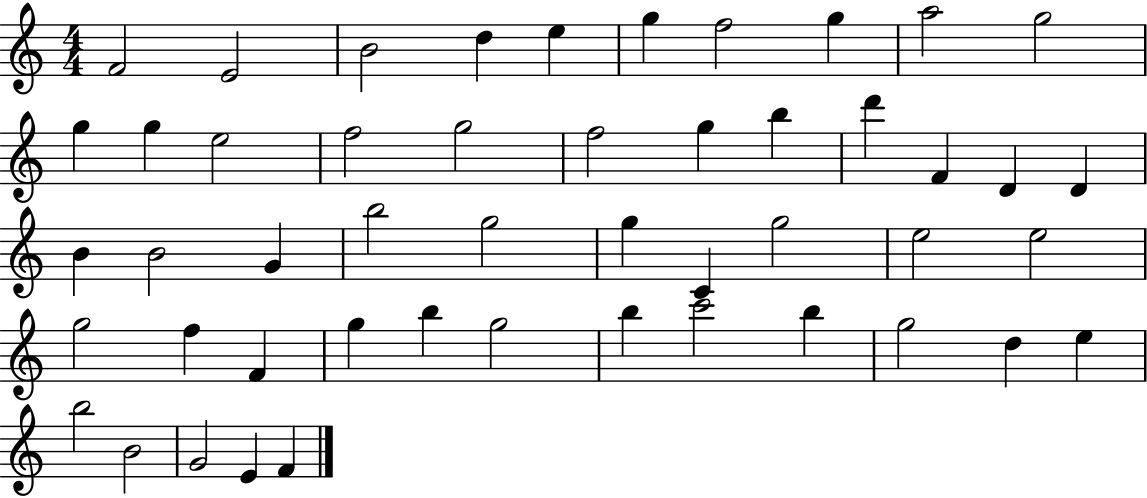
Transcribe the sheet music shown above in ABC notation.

X:1
T:
M:4/4
L:1/8
K:C
F4 E4 | B4 d2 e2 | g2 f4 g2 | a4 g4 |
g2 g2 e4 | f4 g4 | f4 g2 b2 | d'2 F2 D2 D2 |
B2 B4 G2 | b4 g4 | g2 C2 g4 | e4 e4 |
g4 f2 F2 | g2 b2 g4 | b2 c'4 b2 | g4 d2 e2 |
b4 B4 | G4 E2 F2 |]